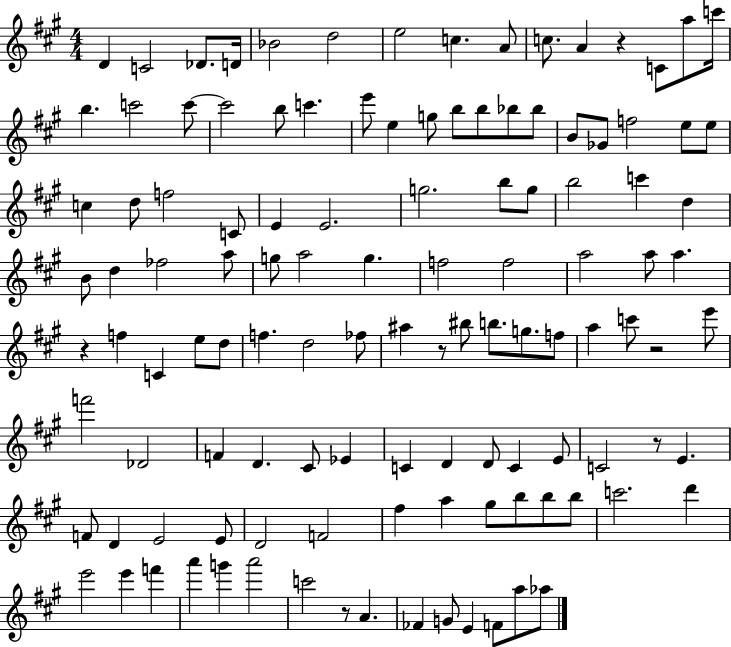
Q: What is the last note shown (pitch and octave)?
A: Ab5